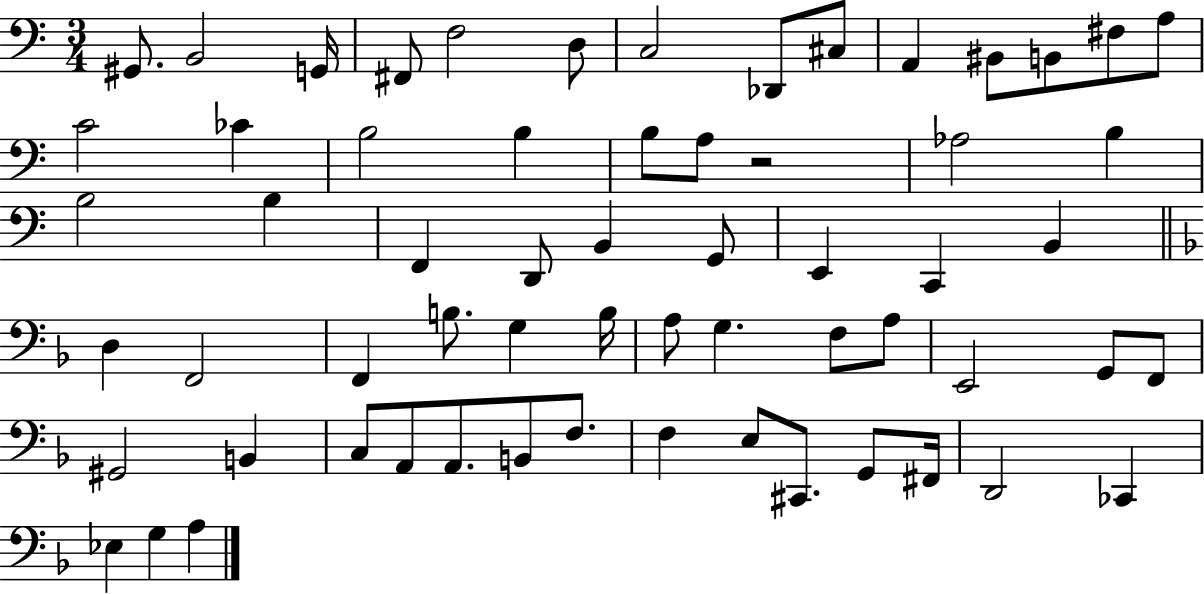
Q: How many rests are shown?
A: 1